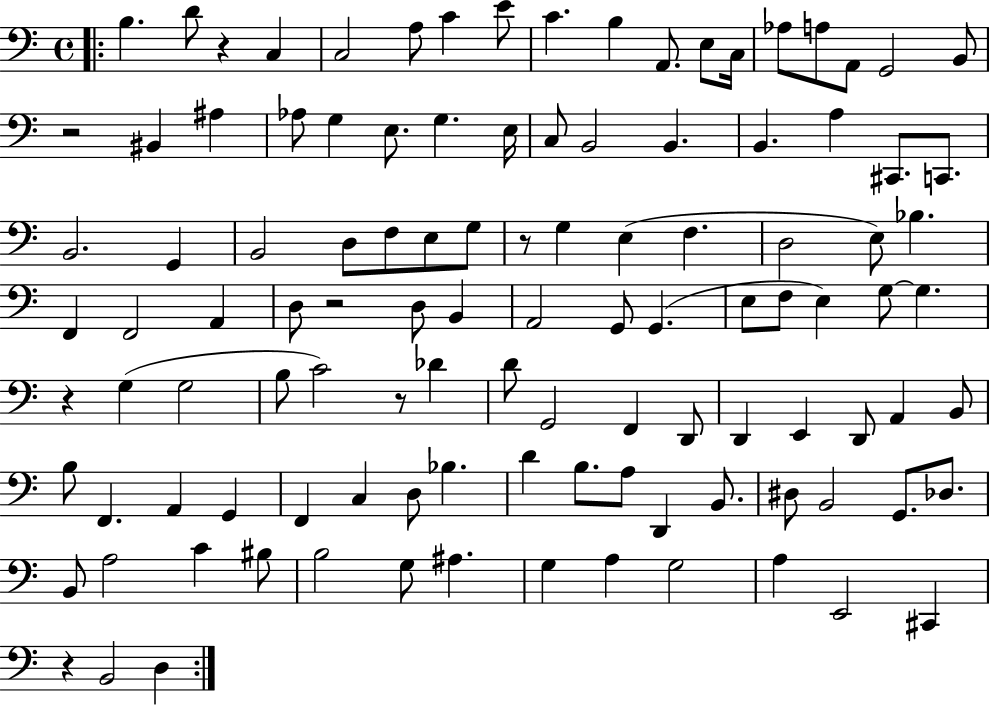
{
  \clef bass
  \time 4/4
  \defaultTimeSignature
  \key c \major
  \repeat volta 2 { \bar ".|:" b4. d'8 r4 c4 | c2 a8 c'4 e'8 | c'4. b4 a,8. e8 c16 | aes8 a8 a,8 g,2 b,8 | \break r2 bis,4 ais4 | aes8 g4 e8. g4. e16 | c8 b,2 b,4. | b,4. a4 cis,8. c,8. | \break b,2. g,4 | b,2 d8 f8 e8 g8 | r8 g4 e4( f4. | d2 e8) bes4. | \break f,4 f,2 a,4 | d8 r2 d8 b,4 | a,2 g,8 g,4.( | e8 f8 e4) g8~ g4. | \break r4 g4( g2 | b8 c'2) r8 des'4 | d'8 g,2 f,4 d,8 | d,4 e,4 d,8 a,4 b,8 | \break b8 f,4. a,4 g,4 | f,4 c4 d8 bes4. | d'4 b8. a8 d,4 b,8. | dis8 b,2 g,8. des8. | \break b,8 a2 c'4 bis8 | b2 g8 ais4. | g4 a4 g2 | a4 e,2 cis,4 | \break r4 b,2 d4 | }
}